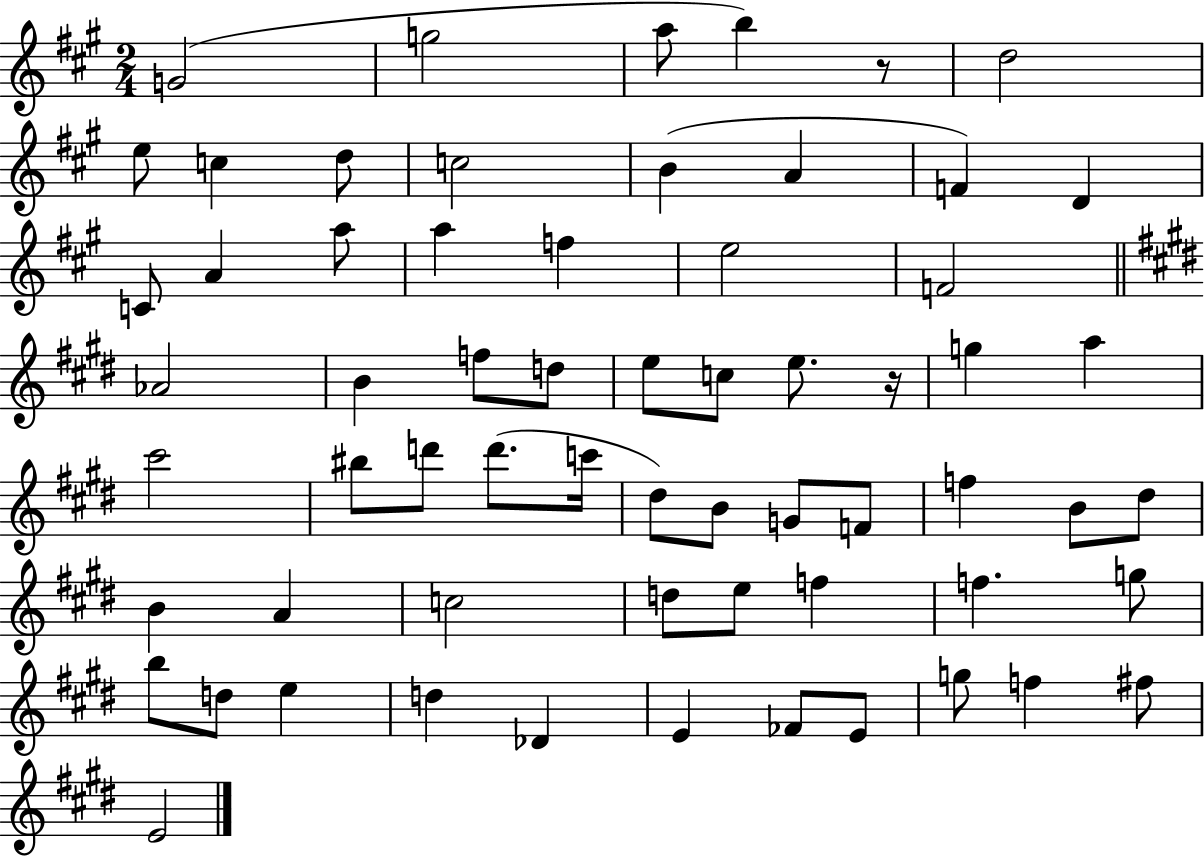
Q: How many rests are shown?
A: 2